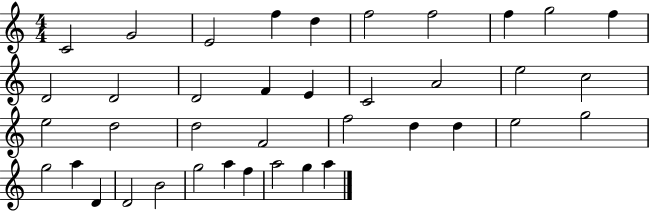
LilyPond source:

{
  \clef treble
  \numericTimeSignature
  \time 4/4
  \key c \major
  c'2 g'2 | e'2 f''4 d''4 | f''2 f''2 | f''4 g''2 f''4 | \break d'2 d'2 | d'2 f'4 e'4 | c'2 a'2 | e''2 c''2 | \break e''2 d''2 | d''2 f'2 | f''2 d''4 d''4 | e''2 g''2 | \break g''2 a''4 d'4 | d'2 b'2 | g''2 a''4 f''4 | a''2 g''4 a''4 | \break \bar "|."
}